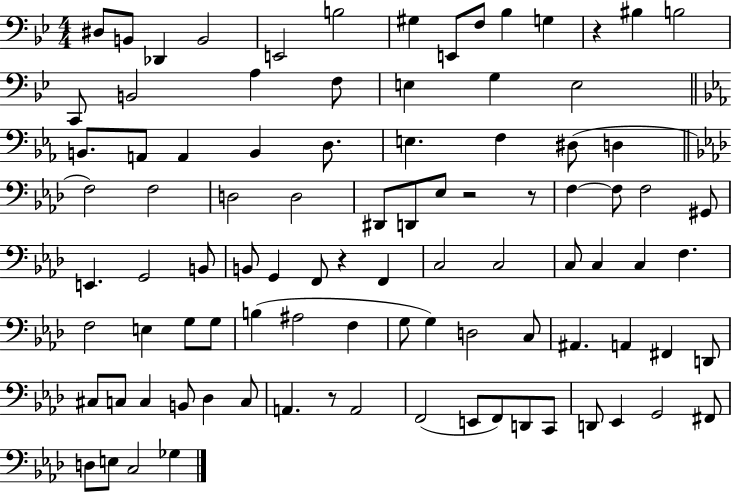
{
  \clef bass
  \numericTimeSignature
  \time 4/4
  \key bes \major
  dis8 b,8 des,4 b,2 | e,2 b2 | gis4 e,8 f8 bes4 g4 | r4 bis4 b2 | \break c,8 b,2 a4 f8 | e4 g4 e2 | \bar "||" \break \key c \minor b,8. a,8 a,4 b,4 d8. | e4. f4 dis8( d4 | \bar "||" \break \key f \minor f2) f2 | d2 d2 | dis,8 d,8 ees8 r2 r8 | f4~ f8 f2 gis,8 | \break e,4. g,2 b,8 | b,8 g,4 f,8 r4 f,4 | c2 c2 | c8 c4 c4 f4. | \break f2 e4 g8 g8 | b4( ais2 f4 | g8 g4) d2 c8 | ais,4. a,4 fis,4 d,8 | \break cis8 c8 c4 b,8 des4 c8 | a,4. r8 a,2 | f,2( e,8 f,8) d,8 c,8 | d,8 ees,4 g,2 fis,8 | \break d8 e8 c2 ges4 | \bar "|."
}